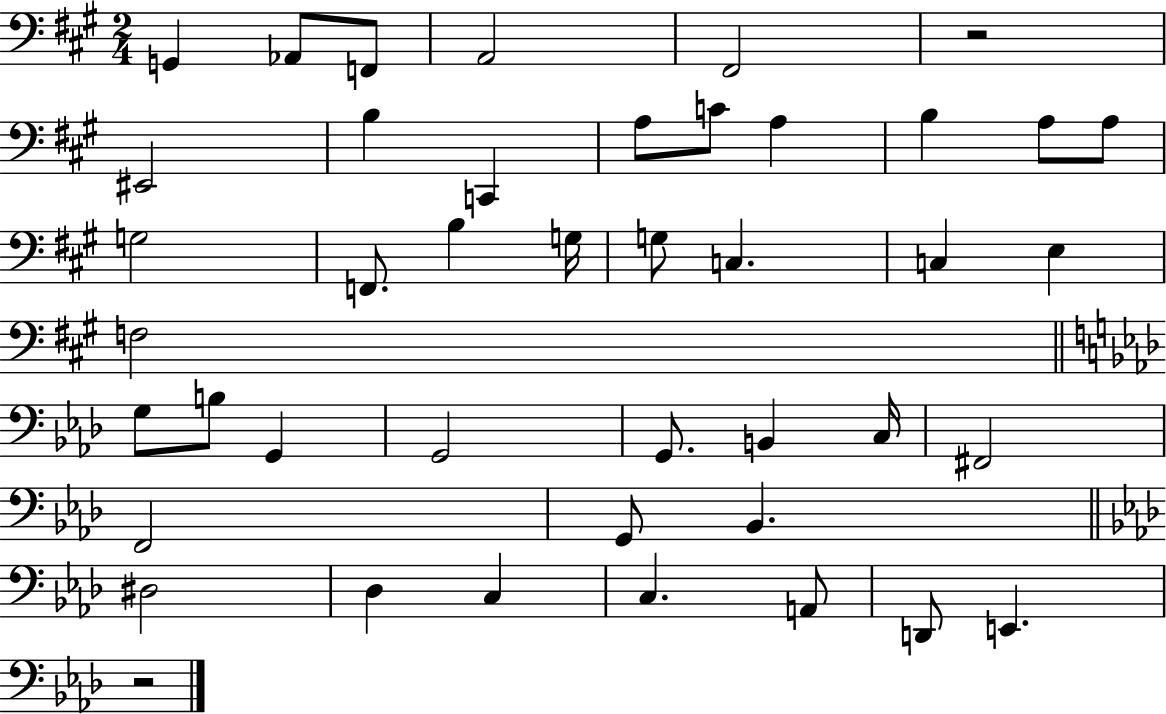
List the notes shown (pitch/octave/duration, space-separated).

G2/q Ab2/e F2/e A2/h F#2/h R/h E#2/h B3/q C2/q A3/e C4/e A3/q B3/q A3/e A3/e G3/h F2/e. B3/q G3/s G3/e C3/q. C3/q E3/q F3/h G3/e B3/e G2/q G2/h G2/e. B2/q C3/s F#2/h F2/h G2/e Bb2/q. D#3/h Db3/q C3/q C3/q. A2/e D2/e E2/q. R/h